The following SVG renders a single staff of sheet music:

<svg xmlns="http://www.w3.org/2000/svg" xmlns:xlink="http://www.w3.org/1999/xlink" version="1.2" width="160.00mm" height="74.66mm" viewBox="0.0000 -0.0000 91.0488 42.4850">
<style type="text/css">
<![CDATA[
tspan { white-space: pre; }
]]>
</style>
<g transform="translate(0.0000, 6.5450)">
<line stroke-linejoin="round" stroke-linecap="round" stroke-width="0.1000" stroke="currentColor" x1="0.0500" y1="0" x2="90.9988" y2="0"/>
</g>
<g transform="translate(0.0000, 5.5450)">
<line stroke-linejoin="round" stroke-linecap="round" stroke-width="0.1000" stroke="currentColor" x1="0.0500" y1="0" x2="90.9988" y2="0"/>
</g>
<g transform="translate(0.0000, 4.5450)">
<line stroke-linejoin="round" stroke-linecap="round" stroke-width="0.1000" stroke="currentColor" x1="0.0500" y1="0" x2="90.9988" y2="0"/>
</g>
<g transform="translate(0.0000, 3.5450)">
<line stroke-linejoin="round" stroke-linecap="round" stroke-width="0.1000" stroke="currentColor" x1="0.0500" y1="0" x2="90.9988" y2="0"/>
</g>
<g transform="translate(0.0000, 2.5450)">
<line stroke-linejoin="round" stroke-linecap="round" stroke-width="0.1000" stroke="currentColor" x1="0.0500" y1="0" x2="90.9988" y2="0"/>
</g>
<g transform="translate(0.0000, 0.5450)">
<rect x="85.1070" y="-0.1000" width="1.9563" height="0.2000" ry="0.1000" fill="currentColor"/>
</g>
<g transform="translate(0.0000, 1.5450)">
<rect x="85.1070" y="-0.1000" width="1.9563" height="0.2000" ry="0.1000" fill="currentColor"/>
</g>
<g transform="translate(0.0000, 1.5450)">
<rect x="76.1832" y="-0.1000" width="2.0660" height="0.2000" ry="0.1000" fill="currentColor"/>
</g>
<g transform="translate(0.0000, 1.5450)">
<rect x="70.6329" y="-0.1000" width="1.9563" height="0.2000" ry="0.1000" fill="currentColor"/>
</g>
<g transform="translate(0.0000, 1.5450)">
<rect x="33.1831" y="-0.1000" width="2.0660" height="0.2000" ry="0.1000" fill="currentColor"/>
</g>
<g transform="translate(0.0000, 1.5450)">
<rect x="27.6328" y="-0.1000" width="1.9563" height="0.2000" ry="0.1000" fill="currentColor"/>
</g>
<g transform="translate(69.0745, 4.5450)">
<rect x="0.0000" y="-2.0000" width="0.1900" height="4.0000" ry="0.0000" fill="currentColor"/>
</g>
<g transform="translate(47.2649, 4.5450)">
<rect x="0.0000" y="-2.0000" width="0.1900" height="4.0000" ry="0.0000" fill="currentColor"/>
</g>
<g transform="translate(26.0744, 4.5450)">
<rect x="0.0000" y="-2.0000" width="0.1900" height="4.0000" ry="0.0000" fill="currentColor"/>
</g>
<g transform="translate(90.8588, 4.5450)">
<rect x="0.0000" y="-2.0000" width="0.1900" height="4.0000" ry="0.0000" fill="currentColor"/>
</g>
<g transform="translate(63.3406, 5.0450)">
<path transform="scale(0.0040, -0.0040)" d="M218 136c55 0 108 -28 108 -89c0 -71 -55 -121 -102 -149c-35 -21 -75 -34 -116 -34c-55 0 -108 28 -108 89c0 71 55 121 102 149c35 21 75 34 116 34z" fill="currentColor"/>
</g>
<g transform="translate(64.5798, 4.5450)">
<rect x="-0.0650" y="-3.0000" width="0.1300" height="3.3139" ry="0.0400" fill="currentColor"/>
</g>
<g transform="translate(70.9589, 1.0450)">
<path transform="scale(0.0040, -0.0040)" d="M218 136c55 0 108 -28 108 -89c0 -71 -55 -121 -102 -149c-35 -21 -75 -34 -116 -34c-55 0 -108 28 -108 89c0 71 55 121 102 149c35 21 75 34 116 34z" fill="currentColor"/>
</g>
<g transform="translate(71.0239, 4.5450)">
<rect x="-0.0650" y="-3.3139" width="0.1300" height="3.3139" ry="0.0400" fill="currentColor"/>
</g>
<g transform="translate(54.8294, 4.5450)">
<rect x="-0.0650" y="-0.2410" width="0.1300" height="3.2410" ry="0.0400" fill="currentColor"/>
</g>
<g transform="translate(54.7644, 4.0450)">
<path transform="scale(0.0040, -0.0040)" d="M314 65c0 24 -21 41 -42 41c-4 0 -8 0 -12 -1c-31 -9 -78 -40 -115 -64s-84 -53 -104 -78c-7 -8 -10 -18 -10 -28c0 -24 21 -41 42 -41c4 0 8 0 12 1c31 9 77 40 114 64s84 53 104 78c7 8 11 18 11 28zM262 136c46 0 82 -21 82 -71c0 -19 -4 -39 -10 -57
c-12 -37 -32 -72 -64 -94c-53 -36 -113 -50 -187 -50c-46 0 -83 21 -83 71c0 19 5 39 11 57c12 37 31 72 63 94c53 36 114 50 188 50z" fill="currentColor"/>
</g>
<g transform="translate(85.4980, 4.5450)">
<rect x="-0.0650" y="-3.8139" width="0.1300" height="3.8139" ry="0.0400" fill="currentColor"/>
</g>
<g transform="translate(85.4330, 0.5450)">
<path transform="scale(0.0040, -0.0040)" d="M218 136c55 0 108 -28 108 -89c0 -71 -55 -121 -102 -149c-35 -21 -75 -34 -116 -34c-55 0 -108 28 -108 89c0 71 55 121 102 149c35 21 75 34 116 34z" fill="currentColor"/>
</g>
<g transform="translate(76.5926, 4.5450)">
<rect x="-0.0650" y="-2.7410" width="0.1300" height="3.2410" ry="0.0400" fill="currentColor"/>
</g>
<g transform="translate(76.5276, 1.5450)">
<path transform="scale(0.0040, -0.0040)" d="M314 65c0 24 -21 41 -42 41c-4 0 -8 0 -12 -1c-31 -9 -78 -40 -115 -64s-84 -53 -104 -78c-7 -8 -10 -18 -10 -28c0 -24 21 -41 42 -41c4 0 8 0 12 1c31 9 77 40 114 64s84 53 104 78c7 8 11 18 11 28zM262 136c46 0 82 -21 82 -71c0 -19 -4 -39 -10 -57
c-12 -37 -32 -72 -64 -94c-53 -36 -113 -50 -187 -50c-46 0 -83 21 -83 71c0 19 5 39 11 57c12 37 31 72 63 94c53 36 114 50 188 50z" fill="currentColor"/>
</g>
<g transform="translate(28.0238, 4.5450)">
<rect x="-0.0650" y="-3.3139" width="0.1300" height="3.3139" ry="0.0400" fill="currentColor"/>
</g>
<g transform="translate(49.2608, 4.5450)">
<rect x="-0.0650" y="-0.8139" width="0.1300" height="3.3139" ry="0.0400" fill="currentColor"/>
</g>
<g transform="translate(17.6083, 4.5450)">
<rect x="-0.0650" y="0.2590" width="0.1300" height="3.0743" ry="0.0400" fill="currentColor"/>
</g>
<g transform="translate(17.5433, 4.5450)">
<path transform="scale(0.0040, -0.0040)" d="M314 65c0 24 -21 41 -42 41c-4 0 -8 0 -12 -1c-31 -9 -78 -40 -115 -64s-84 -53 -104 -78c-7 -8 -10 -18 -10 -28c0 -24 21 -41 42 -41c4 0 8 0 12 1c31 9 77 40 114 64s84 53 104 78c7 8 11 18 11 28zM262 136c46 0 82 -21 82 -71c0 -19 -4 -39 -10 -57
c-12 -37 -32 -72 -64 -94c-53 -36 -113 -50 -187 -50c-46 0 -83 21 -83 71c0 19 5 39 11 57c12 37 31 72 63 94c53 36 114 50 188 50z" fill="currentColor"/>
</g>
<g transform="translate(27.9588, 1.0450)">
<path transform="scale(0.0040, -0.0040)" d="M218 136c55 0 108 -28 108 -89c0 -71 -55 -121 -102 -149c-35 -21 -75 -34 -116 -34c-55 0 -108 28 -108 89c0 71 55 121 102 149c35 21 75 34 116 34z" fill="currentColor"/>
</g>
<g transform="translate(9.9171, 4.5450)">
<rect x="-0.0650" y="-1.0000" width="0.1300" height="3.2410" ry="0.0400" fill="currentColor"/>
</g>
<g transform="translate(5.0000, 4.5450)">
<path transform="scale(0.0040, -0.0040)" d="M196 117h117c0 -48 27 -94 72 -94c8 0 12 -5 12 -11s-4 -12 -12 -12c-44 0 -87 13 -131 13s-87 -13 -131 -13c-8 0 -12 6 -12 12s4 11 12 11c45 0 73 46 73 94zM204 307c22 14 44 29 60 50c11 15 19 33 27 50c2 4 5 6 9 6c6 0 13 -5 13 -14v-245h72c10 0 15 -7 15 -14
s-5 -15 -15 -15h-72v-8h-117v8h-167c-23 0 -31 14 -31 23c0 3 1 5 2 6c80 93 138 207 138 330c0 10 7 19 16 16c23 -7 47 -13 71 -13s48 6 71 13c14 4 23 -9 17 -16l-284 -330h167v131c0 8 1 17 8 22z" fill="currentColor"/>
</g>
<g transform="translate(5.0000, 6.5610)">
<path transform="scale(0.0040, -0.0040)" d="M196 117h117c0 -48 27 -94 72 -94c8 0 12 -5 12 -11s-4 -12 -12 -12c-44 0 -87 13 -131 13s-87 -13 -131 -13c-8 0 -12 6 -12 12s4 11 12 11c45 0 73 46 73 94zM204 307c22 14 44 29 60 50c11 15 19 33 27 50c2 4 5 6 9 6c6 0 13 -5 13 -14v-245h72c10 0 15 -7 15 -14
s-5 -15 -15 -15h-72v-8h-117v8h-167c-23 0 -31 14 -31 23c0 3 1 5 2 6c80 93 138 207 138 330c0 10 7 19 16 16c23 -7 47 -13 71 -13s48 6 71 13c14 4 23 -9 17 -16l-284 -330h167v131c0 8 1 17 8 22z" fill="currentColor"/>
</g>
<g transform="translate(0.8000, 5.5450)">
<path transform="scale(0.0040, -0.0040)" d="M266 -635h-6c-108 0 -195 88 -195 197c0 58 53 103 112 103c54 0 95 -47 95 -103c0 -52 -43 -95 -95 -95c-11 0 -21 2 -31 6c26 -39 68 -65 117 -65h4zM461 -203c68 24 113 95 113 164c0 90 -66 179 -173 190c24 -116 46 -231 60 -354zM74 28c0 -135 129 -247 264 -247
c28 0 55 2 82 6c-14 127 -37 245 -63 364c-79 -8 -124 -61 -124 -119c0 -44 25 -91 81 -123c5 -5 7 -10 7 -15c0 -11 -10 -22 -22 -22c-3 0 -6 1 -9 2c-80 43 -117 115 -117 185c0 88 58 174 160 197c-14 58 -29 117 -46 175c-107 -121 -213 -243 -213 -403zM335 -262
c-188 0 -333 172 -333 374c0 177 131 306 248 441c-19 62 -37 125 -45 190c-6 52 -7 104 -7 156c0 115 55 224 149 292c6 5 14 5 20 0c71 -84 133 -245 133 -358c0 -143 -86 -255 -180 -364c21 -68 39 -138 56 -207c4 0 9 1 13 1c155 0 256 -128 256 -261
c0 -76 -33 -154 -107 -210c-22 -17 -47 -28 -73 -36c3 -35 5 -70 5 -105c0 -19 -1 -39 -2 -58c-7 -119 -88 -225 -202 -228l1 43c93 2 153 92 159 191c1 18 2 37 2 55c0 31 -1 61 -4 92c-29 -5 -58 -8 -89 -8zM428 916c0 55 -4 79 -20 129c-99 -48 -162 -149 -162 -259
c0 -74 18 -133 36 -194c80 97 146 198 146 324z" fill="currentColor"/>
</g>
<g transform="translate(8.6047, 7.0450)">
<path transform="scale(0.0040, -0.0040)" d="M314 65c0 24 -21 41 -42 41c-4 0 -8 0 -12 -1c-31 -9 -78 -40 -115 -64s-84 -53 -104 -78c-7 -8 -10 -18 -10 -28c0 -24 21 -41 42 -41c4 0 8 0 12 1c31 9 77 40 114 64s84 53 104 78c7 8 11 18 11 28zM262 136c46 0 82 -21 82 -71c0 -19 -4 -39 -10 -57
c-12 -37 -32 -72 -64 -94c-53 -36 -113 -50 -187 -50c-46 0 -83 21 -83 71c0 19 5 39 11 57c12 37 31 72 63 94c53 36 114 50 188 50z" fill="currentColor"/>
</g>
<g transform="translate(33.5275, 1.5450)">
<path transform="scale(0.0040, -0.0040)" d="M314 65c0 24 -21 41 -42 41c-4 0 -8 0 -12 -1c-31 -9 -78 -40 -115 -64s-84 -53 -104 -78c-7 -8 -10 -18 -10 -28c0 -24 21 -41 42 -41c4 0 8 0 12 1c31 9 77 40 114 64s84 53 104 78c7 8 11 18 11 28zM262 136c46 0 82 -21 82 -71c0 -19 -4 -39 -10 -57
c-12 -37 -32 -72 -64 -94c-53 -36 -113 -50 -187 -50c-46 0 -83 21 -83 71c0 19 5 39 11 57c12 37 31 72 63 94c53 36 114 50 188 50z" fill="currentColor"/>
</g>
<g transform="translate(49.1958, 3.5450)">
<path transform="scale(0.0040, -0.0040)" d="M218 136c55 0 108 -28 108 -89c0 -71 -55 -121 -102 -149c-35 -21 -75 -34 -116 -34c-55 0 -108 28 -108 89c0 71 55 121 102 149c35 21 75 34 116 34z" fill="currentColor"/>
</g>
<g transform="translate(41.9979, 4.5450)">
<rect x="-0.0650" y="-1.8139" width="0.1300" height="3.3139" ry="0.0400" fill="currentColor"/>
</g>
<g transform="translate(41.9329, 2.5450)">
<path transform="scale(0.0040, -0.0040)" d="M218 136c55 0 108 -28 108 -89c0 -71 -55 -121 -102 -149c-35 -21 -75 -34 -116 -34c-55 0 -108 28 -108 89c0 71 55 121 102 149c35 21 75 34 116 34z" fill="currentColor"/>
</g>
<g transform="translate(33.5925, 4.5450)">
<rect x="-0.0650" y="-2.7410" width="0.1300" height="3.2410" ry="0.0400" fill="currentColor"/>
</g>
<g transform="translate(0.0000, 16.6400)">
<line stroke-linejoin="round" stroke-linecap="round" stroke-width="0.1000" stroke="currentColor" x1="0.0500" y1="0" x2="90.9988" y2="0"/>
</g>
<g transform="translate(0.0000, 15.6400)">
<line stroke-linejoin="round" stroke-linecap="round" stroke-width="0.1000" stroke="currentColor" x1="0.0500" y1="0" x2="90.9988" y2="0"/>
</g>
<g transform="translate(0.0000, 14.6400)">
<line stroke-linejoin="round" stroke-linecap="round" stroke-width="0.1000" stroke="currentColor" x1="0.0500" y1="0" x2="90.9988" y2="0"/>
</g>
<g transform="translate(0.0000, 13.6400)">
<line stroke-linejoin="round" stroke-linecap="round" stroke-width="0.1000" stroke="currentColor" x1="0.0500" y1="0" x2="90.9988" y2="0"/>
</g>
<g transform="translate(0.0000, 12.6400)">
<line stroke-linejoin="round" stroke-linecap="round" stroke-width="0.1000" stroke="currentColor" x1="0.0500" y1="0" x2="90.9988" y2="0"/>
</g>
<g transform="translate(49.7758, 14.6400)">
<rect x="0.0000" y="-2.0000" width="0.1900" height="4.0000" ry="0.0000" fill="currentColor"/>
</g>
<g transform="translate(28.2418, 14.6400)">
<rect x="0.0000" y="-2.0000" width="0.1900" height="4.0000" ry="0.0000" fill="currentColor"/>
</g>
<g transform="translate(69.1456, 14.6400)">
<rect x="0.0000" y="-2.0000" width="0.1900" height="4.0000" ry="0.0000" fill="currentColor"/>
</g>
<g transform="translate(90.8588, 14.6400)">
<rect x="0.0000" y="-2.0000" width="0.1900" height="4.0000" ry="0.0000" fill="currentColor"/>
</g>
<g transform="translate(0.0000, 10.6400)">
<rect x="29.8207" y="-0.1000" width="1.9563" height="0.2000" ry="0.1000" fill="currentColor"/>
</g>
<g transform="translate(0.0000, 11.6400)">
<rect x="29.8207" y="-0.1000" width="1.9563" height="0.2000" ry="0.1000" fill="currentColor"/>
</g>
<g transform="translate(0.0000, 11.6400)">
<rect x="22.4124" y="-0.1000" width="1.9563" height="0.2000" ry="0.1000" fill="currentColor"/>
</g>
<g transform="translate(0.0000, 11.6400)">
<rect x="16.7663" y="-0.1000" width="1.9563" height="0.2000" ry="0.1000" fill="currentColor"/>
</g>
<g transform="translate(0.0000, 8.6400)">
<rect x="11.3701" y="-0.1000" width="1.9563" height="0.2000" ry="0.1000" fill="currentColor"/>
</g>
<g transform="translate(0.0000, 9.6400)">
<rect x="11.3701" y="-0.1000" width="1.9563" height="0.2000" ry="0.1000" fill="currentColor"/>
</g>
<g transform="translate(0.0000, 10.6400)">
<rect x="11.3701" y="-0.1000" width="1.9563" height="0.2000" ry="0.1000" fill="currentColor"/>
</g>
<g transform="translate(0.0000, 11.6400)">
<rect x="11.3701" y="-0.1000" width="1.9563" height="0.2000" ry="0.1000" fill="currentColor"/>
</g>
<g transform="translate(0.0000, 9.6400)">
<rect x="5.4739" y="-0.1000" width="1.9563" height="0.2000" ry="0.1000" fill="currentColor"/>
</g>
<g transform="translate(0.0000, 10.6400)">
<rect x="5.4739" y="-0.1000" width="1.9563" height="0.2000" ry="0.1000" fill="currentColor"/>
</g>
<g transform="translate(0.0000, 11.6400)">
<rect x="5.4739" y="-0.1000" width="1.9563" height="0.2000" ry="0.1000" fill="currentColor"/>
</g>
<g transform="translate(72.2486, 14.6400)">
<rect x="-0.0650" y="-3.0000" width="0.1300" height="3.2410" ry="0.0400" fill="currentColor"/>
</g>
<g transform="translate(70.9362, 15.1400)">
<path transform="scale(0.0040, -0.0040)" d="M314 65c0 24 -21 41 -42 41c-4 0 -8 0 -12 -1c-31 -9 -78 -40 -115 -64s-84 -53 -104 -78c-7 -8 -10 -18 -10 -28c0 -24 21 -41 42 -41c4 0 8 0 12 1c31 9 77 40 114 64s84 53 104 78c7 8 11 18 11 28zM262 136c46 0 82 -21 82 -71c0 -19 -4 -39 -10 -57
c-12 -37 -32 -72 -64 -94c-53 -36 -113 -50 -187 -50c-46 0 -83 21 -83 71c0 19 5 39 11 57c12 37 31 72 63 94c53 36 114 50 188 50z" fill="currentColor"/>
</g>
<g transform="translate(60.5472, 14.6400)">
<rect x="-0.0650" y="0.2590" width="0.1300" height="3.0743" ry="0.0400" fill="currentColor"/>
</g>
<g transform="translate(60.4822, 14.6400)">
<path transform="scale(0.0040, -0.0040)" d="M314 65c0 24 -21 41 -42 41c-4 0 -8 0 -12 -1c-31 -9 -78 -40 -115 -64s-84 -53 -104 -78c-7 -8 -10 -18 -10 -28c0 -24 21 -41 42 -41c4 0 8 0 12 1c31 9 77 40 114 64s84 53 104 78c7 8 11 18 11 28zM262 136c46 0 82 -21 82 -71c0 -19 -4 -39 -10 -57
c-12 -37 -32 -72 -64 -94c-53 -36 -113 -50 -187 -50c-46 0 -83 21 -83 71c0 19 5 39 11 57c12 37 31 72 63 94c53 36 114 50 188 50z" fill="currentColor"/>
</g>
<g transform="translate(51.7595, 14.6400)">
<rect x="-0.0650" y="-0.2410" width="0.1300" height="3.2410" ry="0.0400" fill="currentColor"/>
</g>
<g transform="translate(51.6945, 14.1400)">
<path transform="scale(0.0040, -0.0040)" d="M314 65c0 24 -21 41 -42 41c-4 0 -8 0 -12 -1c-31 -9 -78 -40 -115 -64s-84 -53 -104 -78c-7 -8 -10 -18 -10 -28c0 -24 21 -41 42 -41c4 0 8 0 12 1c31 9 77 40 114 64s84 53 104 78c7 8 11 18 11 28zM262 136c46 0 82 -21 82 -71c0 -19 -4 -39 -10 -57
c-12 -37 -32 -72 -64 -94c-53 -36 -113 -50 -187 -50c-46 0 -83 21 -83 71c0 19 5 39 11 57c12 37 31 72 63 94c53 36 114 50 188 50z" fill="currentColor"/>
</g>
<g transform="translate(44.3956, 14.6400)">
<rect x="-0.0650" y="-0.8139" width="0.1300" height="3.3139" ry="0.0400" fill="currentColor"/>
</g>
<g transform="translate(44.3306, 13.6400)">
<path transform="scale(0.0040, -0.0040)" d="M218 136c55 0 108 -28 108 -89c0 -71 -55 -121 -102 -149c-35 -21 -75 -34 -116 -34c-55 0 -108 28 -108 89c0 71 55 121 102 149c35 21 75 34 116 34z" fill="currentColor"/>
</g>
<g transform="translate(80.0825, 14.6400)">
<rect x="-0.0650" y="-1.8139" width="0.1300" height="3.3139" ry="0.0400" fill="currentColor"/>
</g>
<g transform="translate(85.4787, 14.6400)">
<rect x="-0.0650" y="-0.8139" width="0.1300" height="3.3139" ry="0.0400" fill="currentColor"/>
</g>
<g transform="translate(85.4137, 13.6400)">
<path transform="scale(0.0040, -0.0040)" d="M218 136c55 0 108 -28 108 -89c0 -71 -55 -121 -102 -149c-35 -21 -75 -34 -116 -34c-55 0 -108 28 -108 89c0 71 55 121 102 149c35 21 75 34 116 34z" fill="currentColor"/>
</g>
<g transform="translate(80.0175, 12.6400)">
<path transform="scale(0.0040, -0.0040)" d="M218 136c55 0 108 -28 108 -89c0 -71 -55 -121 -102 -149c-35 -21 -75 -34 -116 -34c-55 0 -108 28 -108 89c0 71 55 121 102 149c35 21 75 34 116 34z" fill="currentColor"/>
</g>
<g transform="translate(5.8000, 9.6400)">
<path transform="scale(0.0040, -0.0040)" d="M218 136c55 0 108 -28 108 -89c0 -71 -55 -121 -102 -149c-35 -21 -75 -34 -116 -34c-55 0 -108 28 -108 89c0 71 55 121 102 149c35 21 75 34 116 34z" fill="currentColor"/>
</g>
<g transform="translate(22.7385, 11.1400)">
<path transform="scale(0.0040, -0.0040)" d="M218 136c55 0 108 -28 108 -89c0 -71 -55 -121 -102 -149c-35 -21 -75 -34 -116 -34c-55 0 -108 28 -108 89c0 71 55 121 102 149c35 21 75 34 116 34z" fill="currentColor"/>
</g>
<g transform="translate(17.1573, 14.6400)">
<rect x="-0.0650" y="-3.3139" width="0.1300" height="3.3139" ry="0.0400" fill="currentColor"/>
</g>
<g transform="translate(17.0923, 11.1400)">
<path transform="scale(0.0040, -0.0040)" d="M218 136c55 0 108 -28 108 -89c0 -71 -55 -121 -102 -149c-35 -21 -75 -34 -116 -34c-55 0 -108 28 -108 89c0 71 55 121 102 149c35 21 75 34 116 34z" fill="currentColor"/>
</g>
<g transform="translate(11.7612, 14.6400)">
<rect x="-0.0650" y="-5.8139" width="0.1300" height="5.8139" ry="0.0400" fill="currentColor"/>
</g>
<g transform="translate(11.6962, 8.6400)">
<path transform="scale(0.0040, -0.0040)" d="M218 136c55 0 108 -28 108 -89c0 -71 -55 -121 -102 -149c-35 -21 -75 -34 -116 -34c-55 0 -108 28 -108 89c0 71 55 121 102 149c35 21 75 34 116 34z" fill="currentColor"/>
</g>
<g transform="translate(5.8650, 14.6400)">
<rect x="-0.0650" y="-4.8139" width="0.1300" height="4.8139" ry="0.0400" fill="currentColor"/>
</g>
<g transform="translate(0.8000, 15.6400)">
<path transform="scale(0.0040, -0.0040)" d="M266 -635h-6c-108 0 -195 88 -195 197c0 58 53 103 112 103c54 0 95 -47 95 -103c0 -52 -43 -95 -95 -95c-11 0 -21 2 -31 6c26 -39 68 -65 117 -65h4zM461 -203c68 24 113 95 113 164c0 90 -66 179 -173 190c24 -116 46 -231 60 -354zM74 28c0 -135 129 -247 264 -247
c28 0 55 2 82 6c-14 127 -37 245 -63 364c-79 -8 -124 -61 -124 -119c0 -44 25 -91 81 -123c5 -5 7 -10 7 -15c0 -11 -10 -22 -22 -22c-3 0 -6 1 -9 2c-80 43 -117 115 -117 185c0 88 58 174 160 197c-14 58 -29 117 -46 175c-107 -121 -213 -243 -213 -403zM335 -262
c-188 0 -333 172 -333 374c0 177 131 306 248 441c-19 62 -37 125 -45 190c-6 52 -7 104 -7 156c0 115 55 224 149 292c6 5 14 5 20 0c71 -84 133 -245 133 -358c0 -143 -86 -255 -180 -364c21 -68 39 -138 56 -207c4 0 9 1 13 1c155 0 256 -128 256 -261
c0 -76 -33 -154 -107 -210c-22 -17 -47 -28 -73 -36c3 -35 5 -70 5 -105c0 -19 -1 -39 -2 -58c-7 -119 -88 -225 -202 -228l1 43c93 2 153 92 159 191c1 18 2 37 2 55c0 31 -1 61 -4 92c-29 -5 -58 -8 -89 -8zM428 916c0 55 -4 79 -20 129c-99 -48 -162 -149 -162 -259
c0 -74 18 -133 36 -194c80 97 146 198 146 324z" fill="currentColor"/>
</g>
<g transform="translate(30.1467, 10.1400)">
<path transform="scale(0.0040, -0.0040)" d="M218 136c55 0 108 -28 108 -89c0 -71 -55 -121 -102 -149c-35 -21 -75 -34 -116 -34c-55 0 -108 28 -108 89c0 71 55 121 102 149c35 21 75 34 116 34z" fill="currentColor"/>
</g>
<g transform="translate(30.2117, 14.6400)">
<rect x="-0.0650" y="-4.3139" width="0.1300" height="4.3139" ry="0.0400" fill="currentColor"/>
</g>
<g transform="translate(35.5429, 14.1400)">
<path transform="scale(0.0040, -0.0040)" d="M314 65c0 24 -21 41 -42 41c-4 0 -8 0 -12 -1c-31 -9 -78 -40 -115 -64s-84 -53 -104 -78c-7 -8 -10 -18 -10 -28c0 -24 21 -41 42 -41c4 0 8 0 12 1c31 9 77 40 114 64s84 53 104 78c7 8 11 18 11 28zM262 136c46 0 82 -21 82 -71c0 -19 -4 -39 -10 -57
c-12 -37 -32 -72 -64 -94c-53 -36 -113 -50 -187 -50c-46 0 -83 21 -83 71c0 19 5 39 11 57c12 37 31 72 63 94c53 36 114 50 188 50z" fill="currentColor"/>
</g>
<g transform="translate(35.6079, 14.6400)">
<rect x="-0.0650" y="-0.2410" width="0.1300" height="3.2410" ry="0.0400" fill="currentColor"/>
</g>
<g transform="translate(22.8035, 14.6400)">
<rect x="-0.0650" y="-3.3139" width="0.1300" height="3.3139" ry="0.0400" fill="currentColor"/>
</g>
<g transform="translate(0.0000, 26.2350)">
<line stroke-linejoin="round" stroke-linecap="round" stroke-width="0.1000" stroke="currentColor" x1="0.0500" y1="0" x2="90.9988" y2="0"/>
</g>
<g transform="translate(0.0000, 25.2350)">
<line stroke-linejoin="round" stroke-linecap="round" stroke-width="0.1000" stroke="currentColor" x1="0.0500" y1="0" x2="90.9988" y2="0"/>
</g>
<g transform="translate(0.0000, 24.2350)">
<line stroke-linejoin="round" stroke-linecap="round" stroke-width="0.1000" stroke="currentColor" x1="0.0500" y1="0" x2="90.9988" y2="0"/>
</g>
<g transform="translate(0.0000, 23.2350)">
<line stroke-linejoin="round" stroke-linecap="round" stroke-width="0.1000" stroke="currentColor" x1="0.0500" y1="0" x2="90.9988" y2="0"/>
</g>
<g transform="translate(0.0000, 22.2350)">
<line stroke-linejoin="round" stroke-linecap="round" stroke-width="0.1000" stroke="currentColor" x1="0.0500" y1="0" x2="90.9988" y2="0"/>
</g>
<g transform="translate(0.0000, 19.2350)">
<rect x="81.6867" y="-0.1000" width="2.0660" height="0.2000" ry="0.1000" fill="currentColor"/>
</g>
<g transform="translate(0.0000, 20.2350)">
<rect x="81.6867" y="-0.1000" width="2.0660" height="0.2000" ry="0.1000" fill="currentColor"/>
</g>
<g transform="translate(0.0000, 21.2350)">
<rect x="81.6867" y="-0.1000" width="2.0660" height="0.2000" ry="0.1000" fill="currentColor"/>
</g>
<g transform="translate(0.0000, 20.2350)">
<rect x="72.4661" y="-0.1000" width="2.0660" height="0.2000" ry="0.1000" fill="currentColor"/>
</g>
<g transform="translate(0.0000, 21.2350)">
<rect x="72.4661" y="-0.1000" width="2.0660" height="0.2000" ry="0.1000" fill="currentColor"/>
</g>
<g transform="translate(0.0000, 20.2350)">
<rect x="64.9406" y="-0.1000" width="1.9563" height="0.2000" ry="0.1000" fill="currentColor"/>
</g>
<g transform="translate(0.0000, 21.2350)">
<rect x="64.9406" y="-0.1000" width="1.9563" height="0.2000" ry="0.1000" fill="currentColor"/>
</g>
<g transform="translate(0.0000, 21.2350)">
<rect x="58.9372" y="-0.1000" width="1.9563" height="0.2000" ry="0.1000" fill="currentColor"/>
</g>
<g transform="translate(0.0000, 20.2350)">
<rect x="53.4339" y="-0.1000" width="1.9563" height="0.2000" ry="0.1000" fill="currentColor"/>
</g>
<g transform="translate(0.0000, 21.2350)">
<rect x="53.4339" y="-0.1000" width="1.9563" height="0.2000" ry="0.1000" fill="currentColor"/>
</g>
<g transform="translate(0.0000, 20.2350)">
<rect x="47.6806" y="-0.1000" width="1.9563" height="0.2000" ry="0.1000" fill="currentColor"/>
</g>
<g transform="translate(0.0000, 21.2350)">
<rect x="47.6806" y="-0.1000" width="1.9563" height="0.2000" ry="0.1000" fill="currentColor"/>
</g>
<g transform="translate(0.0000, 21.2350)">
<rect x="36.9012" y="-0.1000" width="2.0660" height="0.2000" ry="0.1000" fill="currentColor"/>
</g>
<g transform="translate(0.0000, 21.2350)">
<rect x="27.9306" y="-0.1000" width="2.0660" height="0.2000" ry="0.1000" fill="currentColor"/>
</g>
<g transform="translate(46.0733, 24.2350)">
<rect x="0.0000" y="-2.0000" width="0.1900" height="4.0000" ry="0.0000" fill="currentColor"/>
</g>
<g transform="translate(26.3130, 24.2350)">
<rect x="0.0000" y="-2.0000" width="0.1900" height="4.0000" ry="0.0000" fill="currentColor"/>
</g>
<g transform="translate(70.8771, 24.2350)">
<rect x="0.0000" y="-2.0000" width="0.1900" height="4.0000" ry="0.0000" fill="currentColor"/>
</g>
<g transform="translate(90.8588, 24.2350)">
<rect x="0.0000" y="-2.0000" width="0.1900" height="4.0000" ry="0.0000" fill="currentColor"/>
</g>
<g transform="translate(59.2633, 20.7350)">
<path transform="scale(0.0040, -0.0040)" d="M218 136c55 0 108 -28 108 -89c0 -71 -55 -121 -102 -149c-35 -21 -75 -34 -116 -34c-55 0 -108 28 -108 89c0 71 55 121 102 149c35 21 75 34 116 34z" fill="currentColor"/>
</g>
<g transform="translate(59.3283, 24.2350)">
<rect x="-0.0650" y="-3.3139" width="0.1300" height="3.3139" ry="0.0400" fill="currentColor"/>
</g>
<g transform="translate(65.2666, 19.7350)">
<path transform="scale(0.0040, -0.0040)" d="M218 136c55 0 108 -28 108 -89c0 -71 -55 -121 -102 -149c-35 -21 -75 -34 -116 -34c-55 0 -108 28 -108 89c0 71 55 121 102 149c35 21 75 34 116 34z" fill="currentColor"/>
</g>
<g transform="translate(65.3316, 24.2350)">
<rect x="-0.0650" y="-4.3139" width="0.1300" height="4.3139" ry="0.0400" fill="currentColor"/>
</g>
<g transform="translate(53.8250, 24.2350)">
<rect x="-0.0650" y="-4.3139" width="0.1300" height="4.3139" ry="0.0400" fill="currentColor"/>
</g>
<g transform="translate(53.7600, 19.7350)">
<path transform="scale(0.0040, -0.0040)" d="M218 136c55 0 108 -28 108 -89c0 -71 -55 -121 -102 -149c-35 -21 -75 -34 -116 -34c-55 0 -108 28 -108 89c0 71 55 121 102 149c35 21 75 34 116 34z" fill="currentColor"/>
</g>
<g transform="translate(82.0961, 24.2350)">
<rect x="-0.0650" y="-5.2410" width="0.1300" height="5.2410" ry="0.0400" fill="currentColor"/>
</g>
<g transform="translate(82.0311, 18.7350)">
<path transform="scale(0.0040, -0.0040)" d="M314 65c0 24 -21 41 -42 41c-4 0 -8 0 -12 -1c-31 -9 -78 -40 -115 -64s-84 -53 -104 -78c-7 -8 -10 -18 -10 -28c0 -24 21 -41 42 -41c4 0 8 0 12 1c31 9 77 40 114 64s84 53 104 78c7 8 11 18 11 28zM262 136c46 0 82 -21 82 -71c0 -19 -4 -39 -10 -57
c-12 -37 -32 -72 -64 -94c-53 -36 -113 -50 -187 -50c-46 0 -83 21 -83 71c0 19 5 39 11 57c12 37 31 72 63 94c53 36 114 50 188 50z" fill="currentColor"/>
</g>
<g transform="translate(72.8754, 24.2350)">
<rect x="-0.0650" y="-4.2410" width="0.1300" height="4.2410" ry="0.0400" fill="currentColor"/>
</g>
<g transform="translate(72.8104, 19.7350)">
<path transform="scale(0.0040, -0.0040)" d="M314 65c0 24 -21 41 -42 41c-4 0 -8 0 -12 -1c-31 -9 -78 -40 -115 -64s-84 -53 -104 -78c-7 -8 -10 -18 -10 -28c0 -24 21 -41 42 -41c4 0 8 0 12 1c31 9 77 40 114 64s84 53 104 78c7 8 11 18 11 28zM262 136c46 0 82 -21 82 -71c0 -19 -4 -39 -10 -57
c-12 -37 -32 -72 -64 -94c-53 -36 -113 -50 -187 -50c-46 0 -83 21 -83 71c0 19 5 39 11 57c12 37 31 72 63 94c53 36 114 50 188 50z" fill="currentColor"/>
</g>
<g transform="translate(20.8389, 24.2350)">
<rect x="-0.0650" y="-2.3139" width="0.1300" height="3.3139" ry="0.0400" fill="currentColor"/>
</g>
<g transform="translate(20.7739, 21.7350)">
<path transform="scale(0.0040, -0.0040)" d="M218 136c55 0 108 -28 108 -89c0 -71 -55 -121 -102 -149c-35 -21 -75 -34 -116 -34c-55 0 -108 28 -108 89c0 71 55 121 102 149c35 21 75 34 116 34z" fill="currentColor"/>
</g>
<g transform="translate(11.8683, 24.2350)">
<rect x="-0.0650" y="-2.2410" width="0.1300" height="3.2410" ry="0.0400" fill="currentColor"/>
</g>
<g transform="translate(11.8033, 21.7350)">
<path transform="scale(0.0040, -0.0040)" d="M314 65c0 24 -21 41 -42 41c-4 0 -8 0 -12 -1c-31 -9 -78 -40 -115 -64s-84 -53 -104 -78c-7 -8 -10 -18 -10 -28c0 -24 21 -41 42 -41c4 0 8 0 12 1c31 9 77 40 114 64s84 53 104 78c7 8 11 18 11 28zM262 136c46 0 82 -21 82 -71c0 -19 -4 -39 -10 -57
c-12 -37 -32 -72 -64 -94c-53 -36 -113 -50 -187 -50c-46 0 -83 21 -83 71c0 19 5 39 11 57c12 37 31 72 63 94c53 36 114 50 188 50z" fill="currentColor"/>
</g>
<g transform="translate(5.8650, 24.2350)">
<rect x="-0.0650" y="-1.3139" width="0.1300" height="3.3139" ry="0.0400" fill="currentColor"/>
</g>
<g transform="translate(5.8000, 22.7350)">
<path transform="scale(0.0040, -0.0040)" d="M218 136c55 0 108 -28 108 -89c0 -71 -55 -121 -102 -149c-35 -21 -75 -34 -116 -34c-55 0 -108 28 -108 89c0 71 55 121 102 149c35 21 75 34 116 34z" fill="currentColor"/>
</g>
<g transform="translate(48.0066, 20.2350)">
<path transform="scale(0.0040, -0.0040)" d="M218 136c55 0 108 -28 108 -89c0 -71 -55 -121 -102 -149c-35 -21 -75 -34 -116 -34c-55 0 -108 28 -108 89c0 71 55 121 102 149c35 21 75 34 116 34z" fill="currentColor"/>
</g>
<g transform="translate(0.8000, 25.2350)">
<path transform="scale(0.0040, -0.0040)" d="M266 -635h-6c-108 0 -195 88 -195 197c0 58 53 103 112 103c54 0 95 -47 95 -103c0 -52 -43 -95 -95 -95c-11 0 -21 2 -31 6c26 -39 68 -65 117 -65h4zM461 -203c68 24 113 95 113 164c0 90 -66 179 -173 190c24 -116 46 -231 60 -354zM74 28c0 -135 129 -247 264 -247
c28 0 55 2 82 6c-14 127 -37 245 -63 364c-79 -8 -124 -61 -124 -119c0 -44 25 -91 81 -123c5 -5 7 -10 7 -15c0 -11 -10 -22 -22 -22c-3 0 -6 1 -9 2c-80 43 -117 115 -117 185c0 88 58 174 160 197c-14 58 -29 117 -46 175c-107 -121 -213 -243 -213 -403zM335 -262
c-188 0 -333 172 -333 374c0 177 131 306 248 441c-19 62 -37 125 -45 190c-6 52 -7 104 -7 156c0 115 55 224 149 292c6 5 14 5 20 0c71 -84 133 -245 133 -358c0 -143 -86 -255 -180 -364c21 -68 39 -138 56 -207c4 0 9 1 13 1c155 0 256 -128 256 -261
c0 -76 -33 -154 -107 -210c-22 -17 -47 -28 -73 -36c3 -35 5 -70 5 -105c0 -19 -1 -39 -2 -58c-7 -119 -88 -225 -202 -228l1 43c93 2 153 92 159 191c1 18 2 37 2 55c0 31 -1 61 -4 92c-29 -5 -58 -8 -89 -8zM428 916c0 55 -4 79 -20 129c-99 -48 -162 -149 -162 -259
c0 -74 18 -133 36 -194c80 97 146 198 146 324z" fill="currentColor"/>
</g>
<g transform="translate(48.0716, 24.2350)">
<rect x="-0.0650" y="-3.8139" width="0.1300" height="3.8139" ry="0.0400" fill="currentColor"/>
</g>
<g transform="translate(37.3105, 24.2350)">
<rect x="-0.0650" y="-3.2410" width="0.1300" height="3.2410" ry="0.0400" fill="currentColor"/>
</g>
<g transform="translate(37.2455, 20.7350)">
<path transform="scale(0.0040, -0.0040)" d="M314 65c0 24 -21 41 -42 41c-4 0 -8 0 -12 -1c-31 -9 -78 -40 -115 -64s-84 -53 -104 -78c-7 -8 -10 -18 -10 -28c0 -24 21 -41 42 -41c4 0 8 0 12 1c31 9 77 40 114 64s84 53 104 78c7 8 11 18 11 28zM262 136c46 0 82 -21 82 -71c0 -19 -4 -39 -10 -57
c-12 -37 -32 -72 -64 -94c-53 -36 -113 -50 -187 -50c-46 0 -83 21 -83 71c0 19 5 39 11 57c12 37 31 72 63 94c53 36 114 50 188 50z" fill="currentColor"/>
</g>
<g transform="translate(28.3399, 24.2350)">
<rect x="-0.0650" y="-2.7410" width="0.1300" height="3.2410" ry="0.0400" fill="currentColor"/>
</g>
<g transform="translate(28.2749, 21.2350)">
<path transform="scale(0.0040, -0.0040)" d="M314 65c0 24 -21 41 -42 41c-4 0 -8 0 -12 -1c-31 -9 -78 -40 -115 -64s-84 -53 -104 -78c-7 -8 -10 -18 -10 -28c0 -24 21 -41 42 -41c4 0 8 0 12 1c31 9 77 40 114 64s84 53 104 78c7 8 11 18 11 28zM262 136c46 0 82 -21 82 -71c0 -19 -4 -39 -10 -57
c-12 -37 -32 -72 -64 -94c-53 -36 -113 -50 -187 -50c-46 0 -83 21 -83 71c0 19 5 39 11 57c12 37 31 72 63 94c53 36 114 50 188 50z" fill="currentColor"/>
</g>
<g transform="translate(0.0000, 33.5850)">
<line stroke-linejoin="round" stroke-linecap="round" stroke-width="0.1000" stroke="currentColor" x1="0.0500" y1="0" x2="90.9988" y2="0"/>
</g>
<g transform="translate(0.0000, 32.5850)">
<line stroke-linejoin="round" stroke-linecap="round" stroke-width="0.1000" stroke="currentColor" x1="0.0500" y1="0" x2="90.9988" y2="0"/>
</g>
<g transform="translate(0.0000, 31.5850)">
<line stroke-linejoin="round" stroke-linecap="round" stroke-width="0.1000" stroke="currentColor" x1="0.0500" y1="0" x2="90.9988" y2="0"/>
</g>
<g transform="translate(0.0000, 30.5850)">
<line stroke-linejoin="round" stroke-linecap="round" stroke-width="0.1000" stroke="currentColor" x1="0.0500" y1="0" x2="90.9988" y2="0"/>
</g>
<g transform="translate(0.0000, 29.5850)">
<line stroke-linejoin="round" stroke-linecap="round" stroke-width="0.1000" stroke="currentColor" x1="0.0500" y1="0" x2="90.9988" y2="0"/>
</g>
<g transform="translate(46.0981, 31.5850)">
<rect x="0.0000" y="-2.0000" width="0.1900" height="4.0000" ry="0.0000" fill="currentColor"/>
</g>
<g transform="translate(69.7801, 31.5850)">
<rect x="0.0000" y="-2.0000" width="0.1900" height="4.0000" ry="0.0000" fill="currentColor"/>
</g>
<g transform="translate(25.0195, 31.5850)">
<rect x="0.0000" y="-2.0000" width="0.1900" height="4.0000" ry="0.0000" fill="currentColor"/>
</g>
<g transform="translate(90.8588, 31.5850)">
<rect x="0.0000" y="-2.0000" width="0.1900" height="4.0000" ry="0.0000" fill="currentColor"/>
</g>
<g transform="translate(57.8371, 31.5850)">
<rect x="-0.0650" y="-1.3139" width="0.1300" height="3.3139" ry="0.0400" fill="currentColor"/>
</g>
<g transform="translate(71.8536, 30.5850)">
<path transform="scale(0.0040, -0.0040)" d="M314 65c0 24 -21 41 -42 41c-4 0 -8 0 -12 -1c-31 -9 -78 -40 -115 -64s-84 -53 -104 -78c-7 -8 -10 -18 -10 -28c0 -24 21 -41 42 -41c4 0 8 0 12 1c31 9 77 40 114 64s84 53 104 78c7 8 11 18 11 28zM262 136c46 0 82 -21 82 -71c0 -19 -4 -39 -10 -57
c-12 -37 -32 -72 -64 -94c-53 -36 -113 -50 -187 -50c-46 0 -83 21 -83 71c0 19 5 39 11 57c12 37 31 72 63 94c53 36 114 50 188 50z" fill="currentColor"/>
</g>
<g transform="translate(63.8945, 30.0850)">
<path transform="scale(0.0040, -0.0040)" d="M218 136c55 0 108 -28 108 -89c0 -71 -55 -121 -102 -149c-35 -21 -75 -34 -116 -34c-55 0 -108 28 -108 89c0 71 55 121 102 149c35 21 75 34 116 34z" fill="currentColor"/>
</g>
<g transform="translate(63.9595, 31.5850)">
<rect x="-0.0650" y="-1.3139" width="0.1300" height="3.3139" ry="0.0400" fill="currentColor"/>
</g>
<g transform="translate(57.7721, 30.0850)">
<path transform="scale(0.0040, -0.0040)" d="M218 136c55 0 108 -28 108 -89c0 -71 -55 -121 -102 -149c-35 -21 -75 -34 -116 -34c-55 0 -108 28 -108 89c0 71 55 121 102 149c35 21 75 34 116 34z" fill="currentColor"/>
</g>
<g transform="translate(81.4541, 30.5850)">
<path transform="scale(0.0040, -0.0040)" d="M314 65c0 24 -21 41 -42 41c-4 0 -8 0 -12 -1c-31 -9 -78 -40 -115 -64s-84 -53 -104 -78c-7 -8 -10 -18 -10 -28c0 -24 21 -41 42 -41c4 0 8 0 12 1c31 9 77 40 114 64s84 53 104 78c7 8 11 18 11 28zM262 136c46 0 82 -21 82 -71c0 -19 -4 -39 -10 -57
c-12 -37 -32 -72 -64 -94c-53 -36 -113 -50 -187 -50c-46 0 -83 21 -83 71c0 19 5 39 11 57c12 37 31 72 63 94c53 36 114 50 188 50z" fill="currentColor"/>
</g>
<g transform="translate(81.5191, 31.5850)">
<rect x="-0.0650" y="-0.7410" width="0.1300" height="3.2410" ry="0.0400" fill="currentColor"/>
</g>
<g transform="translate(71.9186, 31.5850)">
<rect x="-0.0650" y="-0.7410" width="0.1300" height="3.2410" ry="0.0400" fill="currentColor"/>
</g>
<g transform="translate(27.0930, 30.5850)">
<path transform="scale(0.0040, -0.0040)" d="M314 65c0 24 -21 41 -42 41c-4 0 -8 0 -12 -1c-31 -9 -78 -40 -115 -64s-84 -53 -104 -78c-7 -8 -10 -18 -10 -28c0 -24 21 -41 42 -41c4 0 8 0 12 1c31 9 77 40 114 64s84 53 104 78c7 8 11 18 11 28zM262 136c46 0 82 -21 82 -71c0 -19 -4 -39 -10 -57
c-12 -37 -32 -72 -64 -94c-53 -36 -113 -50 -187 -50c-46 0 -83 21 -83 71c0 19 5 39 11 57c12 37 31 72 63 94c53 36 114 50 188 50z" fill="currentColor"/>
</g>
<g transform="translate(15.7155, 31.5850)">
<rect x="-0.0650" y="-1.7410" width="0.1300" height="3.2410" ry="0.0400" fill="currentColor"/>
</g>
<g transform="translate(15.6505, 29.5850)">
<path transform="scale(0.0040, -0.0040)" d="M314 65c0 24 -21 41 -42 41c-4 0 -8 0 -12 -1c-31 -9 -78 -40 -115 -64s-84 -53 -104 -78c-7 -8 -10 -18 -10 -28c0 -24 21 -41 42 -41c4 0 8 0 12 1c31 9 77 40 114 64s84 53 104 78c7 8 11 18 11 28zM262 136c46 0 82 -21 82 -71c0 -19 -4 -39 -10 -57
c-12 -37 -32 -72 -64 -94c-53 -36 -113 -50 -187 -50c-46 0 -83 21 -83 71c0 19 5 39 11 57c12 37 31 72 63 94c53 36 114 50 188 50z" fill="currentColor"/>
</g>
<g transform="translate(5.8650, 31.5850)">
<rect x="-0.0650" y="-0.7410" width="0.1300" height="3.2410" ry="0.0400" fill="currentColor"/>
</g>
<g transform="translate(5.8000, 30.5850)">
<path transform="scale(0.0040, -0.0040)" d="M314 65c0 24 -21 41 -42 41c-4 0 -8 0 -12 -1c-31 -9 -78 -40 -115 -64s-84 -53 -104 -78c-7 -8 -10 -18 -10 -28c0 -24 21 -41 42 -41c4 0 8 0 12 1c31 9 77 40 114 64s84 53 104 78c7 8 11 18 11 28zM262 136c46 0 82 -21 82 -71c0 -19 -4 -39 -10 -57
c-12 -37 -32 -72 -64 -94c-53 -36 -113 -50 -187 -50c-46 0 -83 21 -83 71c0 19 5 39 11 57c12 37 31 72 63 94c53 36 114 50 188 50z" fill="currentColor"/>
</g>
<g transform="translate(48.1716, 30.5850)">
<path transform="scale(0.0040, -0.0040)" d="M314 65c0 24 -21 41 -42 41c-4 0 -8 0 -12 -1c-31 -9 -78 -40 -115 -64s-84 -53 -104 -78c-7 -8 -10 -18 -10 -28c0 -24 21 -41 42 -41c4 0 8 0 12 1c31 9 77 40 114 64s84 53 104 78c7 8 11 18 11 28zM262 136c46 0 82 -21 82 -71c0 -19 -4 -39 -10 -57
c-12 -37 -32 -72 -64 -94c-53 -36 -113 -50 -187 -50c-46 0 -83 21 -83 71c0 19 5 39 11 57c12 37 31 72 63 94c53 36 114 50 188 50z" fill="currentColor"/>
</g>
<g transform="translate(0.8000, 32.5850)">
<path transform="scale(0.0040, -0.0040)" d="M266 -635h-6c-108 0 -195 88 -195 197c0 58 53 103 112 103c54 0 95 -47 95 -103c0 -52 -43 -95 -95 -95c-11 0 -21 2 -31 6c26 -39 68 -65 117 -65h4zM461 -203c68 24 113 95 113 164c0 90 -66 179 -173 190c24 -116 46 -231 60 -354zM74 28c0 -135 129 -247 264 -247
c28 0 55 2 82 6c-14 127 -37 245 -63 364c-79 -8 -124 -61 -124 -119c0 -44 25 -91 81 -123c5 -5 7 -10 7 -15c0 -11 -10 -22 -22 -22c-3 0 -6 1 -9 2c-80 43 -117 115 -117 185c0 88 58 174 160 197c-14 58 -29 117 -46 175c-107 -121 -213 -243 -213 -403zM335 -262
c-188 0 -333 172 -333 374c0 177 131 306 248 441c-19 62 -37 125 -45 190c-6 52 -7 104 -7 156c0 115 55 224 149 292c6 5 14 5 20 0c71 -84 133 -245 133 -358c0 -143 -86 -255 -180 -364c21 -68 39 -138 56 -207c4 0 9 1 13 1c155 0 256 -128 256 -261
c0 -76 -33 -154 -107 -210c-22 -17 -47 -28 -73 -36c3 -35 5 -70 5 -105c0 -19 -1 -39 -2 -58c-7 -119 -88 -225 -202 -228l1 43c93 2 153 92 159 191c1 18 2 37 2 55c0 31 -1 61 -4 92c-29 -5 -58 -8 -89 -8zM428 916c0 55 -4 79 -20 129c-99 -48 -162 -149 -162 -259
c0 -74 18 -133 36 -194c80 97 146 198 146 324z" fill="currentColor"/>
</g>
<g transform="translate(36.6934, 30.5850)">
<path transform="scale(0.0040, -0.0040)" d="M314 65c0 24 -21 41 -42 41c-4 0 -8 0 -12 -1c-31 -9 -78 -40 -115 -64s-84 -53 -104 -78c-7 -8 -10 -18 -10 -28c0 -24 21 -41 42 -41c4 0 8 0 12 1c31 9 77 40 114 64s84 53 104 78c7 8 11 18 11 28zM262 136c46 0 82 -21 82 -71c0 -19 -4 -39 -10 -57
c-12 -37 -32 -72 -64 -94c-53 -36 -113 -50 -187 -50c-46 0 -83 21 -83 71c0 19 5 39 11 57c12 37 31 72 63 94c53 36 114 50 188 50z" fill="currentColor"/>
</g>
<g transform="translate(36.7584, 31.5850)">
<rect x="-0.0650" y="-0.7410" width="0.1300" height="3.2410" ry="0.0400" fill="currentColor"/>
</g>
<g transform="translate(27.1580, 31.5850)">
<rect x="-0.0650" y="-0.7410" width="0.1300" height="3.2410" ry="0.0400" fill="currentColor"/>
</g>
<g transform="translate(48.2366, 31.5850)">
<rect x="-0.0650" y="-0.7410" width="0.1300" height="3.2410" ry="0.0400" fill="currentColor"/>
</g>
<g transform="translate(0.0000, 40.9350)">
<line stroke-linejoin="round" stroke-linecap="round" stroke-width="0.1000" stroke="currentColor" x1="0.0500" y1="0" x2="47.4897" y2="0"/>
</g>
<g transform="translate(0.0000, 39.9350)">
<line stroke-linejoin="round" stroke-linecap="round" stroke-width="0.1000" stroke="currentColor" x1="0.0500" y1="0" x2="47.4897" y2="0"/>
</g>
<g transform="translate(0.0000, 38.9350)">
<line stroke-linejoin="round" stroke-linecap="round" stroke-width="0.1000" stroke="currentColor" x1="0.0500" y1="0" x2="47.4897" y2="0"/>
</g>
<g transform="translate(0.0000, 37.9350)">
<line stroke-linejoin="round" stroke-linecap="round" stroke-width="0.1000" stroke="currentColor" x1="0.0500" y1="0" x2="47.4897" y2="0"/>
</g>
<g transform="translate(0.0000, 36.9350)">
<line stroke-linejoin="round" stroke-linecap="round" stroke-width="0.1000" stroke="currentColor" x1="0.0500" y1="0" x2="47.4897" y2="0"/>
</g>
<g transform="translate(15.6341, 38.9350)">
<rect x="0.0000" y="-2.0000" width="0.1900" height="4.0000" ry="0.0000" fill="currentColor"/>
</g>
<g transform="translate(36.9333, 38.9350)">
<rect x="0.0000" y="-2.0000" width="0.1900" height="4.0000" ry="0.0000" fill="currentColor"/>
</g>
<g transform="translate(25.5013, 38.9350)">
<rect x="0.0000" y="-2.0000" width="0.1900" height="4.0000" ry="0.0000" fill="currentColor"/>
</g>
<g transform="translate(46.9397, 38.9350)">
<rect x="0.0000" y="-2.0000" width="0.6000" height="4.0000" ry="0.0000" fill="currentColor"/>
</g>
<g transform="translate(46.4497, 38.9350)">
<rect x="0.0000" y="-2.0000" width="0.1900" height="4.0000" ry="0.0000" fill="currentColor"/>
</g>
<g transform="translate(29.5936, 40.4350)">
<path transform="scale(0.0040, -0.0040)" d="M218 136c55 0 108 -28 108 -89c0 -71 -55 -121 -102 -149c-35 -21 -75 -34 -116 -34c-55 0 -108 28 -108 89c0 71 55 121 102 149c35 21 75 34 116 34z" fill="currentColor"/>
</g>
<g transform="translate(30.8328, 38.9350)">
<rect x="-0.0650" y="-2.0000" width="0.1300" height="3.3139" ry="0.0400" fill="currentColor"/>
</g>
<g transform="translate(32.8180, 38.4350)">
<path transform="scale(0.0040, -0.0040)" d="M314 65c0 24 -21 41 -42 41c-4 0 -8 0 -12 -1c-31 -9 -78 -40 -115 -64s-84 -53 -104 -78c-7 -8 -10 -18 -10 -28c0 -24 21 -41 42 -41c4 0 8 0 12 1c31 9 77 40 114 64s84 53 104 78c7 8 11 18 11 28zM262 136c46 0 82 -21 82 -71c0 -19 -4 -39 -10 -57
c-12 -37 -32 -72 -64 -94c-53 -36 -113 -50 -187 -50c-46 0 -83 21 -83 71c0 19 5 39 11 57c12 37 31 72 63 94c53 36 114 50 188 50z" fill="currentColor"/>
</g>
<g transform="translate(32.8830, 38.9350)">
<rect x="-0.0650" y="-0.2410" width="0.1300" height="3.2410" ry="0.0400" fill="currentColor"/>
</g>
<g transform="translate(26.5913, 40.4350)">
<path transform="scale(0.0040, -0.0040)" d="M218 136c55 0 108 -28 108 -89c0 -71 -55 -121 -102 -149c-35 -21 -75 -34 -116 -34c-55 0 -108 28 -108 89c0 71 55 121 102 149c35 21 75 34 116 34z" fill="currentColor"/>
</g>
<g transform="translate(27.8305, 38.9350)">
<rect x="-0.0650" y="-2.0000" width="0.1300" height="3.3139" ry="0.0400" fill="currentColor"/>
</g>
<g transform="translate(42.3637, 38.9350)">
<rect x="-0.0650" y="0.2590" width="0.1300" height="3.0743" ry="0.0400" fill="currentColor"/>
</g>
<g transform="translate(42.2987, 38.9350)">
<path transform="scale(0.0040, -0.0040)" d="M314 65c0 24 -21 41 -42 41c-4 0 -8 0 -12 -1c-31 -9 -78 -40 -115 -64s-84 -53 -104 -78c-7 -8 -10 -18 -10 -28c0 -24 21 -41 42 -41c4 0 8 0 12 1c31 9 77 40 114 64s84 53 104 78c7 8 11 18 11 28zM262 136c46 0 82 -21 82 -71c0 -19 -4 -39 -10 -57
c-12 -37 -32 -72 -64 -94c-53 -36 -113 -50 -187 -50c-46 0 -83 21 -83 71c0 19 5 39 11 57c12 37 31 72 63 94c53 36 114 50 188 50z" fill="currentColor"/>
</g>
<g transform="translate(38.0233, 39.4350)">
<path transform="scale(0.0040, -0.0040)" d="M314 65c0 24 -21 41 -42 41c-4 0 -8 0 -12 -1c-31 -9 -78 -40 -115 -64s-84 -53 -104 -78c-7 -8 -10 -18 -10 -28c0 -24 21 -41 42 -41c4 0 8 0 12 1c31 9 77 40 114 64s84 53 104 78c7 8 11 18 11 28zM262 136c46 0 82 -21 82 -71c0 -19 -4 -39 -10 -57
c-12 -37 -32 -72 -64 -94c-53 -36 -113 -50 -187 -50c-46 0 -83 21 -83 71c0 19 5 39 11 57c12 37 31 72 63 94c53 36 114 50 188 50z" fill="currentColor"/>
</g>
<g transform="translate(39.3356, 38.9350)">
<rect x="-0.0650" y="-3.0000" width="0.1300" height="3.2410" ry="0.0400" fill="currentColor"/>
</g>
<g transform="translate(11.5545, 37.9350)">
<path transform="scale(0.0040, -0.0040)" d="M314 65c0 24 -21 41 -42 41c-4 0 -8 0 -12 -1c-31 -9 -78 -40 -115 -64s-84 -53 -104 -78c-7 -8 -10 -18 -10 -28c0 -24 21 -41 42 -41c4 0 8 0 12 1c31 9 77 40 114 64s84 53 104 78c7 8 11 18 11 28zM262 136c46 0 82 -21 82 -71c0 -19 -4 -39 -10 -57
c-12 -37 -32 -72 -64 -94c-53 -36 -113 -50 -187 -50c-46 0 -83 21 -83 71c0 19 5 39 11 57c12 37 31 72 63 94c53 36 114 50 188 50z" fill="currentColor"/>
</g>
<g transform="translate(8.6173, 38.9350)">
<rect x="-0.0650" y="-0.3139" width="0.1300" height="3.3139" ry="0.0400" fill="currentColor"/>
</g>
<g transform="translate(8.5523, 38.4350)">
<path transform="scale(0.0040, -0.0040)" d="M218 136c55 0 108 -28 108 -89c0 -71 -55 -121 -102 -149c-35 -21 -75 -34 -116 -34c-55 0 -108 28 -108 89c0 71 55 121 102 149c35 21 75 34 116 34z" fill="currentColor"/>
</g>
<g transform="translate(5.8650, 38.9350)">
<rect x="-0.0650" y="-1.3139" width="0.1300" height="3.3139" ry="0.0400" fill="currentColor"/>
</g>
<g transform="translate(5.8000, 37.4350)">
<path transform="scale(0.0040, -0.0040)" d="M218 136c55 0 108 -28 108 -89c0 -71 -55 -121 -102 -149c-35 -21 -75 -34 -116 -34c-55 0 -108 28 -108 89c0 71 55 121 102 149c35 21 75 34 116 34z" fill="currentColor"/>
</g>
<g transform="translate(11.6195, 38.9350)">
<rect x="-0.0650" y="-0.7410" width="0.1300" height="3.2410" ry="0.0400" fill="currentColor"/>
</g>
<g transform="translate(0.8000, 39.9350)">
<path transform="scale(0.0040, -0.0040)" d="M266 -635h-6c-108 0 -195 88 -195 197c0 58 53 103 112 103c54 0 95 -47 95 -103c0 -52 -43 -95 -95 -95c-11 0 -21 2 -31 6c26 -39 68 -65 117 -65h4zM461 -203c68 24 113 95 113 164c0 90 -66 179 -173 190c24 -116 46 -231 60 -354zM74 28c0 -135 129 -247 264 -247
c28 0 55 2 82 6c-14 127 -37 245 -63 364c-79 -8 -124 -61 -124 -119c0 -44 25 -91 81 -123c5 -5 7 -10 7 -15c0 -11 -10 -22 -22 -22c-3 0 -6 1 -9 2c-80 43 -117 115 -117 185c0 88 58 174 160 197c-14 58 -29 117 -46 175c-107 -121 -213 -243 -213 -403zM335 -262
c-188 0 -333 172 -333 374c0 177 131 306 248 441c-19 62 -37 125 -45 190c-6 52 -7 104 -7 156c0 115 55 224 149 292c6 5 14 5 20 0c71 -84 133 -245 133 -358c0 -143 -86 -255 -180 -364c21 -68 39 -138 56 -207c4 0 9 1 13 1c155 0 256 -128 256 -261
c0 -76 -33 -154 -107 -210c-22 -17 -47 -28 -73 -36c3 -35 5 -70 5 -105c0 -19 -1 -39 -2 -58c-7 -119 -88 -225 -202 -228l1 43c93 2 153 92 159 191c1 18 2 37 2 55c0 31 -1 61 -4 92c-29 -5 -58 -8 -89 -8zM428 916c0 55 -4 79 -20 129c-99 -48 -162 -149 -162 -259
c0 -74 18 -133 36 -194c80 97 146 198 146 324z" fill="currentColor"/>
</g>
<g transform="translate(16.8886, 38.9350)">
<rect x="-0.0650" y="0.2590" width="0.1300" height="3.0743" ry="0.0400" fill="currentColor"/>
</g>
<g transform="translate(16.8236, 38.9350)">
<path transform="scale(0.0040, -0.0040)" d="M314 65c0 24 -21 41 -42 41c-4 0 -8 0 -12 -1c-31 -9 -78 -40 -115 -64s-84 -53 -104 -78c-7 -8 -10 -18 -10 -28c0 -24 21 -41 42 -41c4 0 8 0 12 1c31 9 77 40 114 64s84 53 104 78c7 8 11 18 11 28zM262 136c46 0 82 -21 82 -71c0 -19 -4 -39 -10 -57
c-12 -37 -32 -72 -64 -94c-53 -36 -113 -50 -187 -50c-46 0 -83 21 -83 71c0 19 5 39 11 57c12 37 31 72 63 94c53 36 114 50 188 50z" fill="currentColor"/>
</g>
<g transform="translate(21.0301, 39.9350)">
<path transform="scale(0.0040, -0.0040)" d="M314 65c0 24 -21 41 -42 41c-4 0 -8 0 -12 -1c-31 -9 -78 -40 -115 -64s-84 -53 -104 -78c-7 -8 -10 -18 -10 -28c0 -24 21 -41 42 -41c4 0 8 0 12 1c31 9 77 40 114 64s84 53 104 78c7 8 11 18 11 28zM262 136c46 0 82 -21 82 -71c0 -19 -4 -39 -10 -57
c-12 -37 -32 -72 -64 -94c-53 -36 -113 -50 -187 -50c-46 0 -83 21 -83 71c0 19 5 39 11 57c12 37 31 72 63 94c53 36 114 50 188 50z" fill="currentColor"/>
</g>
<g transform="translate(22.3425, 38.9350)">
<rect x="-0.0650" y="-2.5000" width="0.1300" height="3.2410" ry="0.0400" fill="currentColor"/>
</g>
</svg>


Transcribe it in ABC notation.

X:1
T:
M:4/4
L:1/8
K:C
D4 B4 | b2 a4 f2 | d2 c4 A2 | b2 a4 c'2 |
e'2 g'2 b2 b2 | d'2 c4 d2 | c4 B4 | A4 f2 d2 |
e2 g4 g2 | a4 b4 | c'2 d'2 b2 d'2 | d'4 f'4 |
d4 f4 | d4 d4 | d4 e2 e2 | d4 d4 |
e2 c2 d4 | B4 G4 | F2 F2 c4 | A4 B4 |]